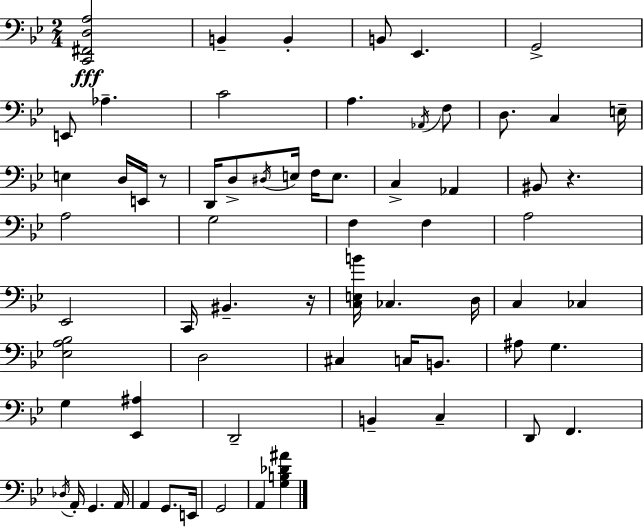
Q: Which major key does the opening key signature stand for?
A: Bb major